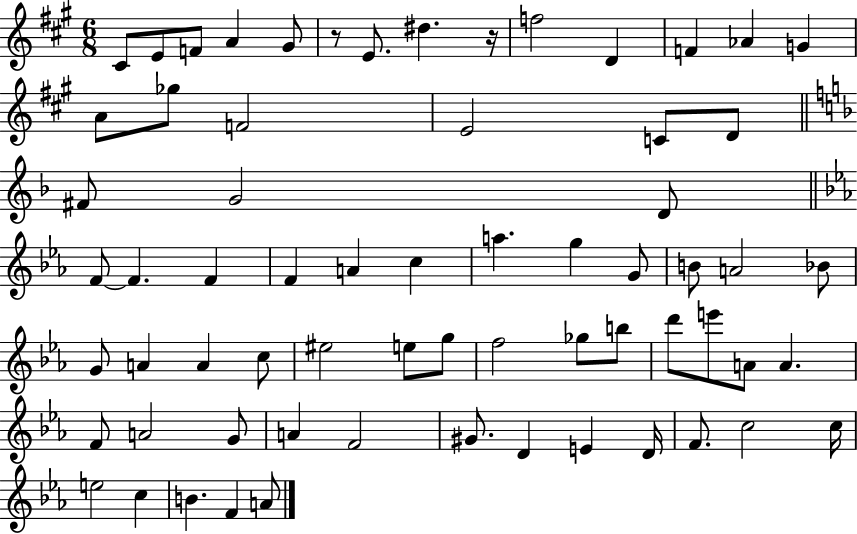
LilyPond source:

{
  \clef treble
  \numericTimeSignature
  \time 6/8
  \key a \major
  cis'8 e'8 f'8 a'4 gis'8 | r8 e'8. dis''4. r16 | f''2 d'4 | f'4 aes'4 g'4 | \break a'8 ges''8 f'2 | e'2 c'8 d'8 | \bar "||" \break \key d \minor fis'8 g'2 d'8 | \bar "||" \break \key ees \major f'8~ f'4. f'4 | f'4 a'4 c''4 | a''4. g''4 g'8 | b'8 a'2 bes'8 | \break g'8 a'4 a'4 c''8 | eis''2 e''8 g''8 | f''2 ges''8 b''8 | d'''8 e'''8 a'8 a'4. | \break f'8 a'2 g'8 | a'4 f'2 | gis'8. d'4 e'4 d'16 | f'8. c''2 c''16 | \break e''2 c''4 | b'4. f'4 a'8 | \bar "|."
}